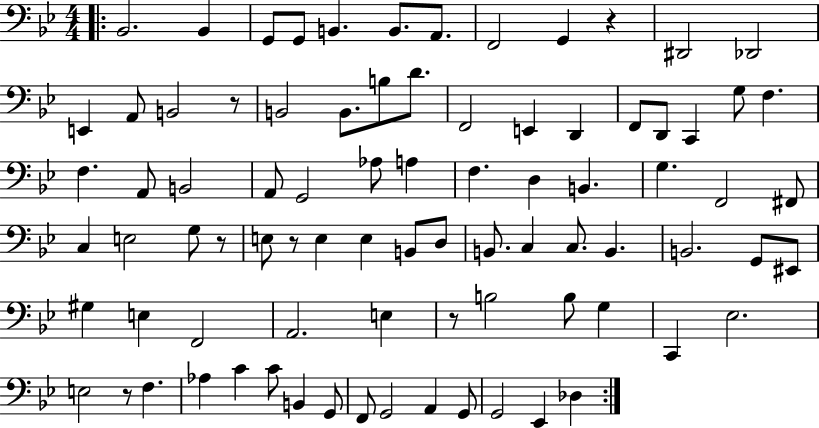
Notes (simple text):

Bb2/h. Bb2/q G2/e G2/e B2/q. B2/e. A2/e. F2/h G2/q R/q D#2/h Db2/h E2/q A2/e B2/h R/e B2/h B2/e. B3/e D4/e. F2/h E2/q D2/q F2/e D2/e C2/q G3/e F3/q. F3/q. A2/e B2/h A2/e G2/h Ab3/e A3/q F3/q. D3/q B2/q. G3/q. F2/h F#2/e C3/q E3/h G3/e R/e E3/e R/e E3/q E3/q B2/e D3/e B2/e. C3/q C3/e. B2/q. B2/h. G2/e E#2/e G#3/q E3/q F2/h A2/h. E3/q R/e B3/h B3/e G3/q C2/q Eb3/h. E3/h R/e F3/q. Ab3/q C4/q C4/e B2/q G2/e F2/e G2/h A2/q G2/e G2/h Eb2/q Db3/q